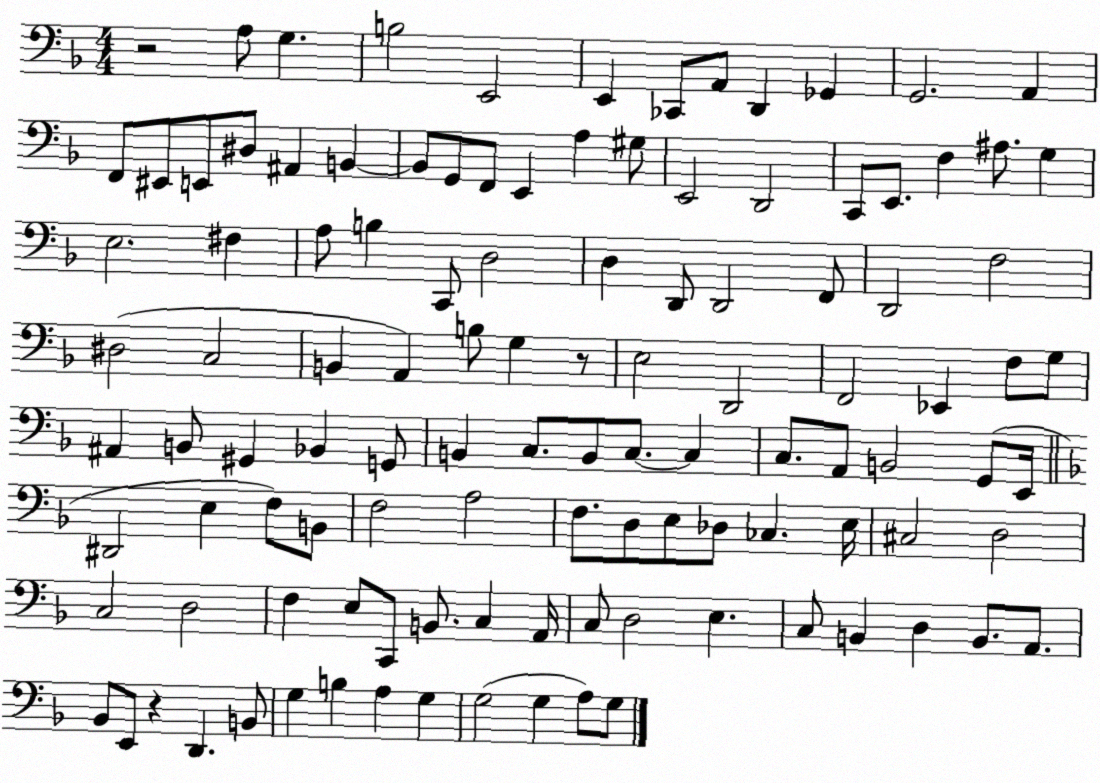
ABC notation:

X:1
T:
M:4/4
L:1/8
K:F clef=bass
z4 A, G,3 | =B,4 E,,4 | E,,2 _C,, A,, D,,2 _G,,2 | G,,6 A,,2 |
F,, ^E,, =E,, ^D, ^A,,2 =B,,2- | =B,, G,, F,, E,,2 A,2 ^G, | E,,4 D,,4 | C,, E,,3/2 F,2 ^A,3/2 G,2 |
E,6 ^F,2 | A, =B,2 C,, D,4 | D,2 D,, D,,4 F,, | D,,4 F,4 |
(^D,4 C,4 | =B,,2 A,,2) =B, G,2 z | E,4 D,,4 | F,,4 _E,,2 F, G, |
^A,,2 =B,, ^G,,2 _B,,2 =G,, | =B,,2 C,3/2 =B,, C,3/2- C,2 | C,3/2 A,, =B,,4 (G,, E,,/2 ||
K:Dm clef=bass
^D,,4 E,2 F,) =B,, | F,4 A,4 | F,3/2 D, E, _D, _C,3 E,/2 | ^C,4 D,4 |
C,4 D,4 | F,2 E, C,, =B,,3/2 C,2 A,,/2 | C, D,4 E,3 | C, =B,,2 D,2 =B,,3/2 A,,3/2 |
B,, E,, z2 D,,3 =B,, | G,2 =B,2 A,2 G,2 | (G,4 G,2 A,) G, |]